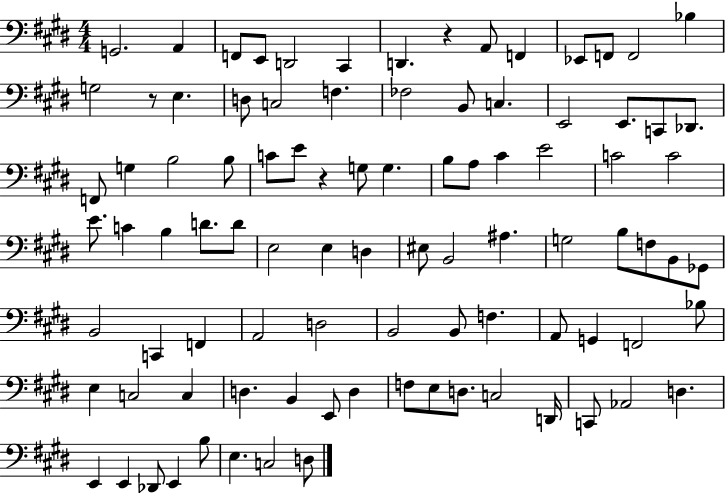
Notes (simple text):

G2/h. A2/q F2/e E2/e D2/h C#2/q D2/q. R/q A2/e F2/q Eb2/e F2/e F2/h Bb3/q G3/h R/e E3/q. D3/e C3/h F3/q. Fb3/h B2/e C3/q. E2/h E2/e. C2/e Db2/e. F2/e G3/q B3/h B3/e C4/e E4/e R/q G3/e G3/q. B3/e A3/e C#4/q E4/h C4/h C4/h E4/e. C4/q B3/q D4/e. D4/e E3/h E3/q D3/q E#3/e B2/h A#3/q. G3/h B3/e F3/e B2/e Gb2/e B2/h C2/q F2/q A2/h D3/h B2/h B2/e F3/q. A2/e G2/q F2/h Bb3/e E3/q C3/h C3/q D3/q. B2/q E2/e D3/q F3/e E3/e D3/e. C3/h D2/s C2/e Ab2/h D3/q. E2/q E2/q Db2/e E2/q B3/e E3/q. C3/h D3/e